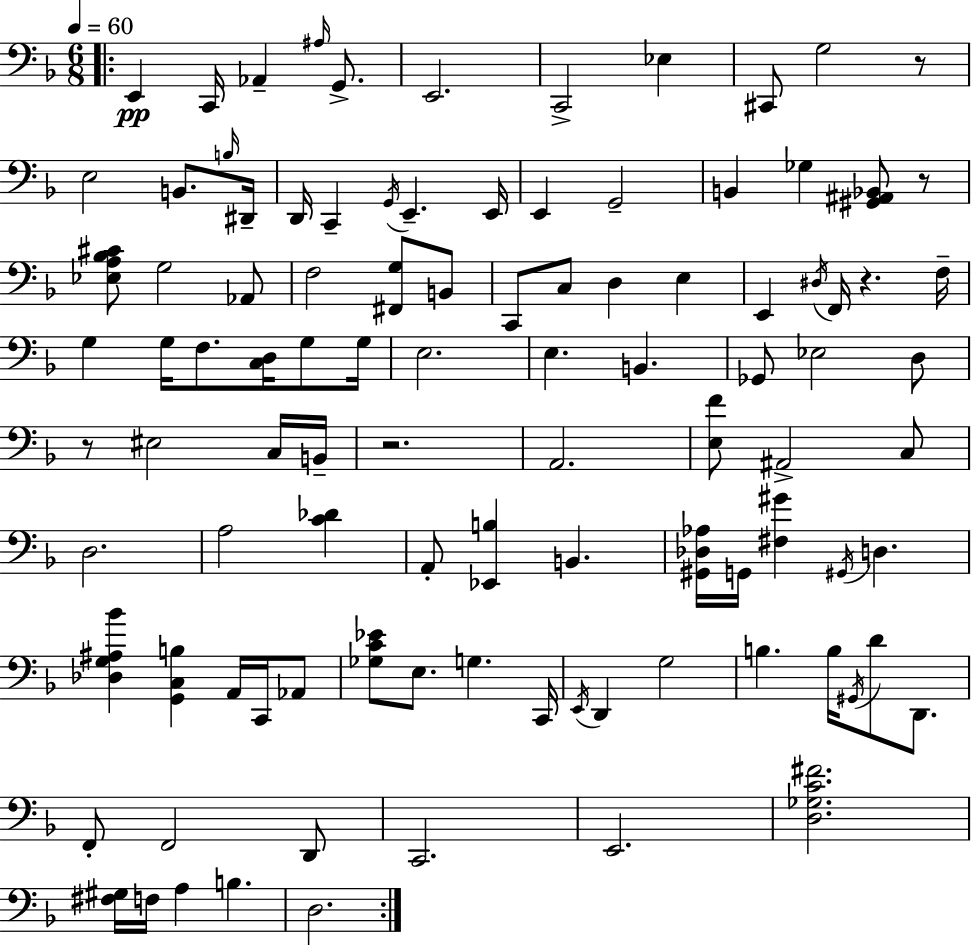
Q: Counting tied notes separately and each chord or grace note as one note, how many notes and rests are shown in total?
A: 101